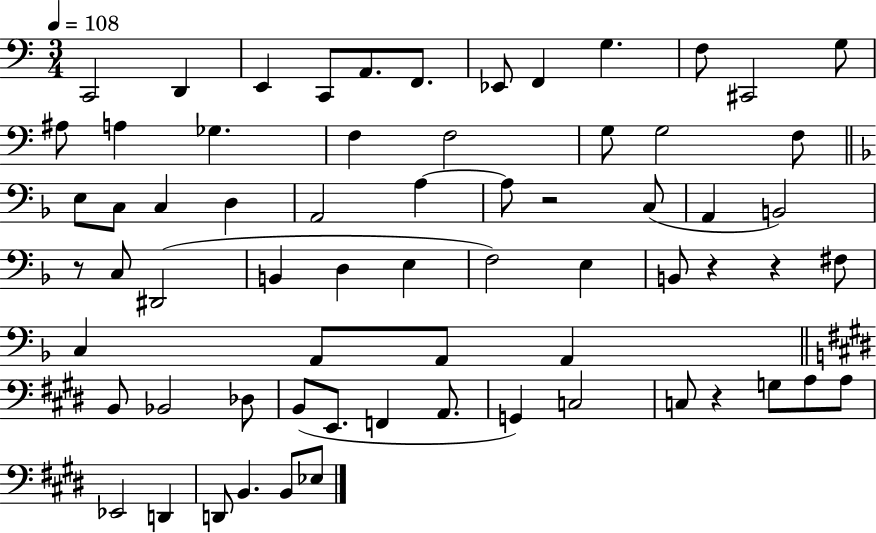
{
  \clef bass
  \numericTimeSignature
  \time 3/4
  \key c \major
  \tempo 4 = 108
  c,2 d,4 | e,4 c,8 a,8. f,8. | ees,8 f,4 g4. | f8 cis,2 g8 | \break ais8 a4 ges4. | f4 f2 | g8 g2 f8 | \bar "||" \break \key f \major e8 c8 c4 d4 | a,2 a4~ | a8 r2 c8( | a,4 b,2) | \break r8 c8 dis,2( | b,4 d4 e4 | f2) e4 | b,8 r4 r4 fis8 | \break c4 a,8 a,8 a,4 | \bar "||" \break \key e \major b,8 bes,2 des8 | b,8( e,8. f,4 a,8. | g,4) c2 | c8 r4 g8 a8 a8 | \break ees,2 d,4 | d,8 b,4. b,8 ees8 | \bar "|."
}